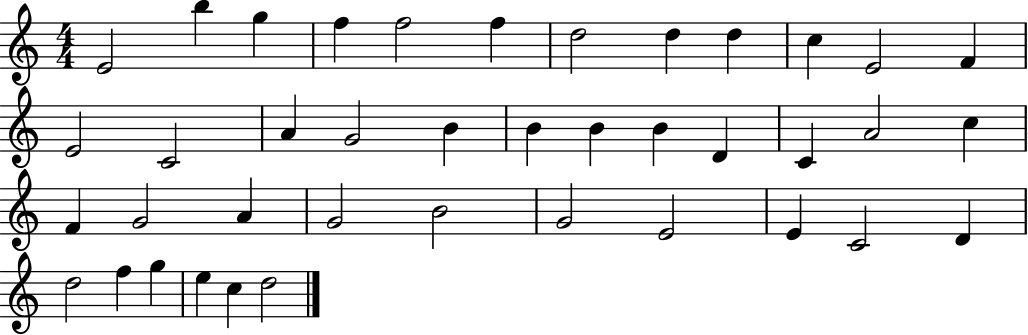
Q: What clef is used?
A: treble